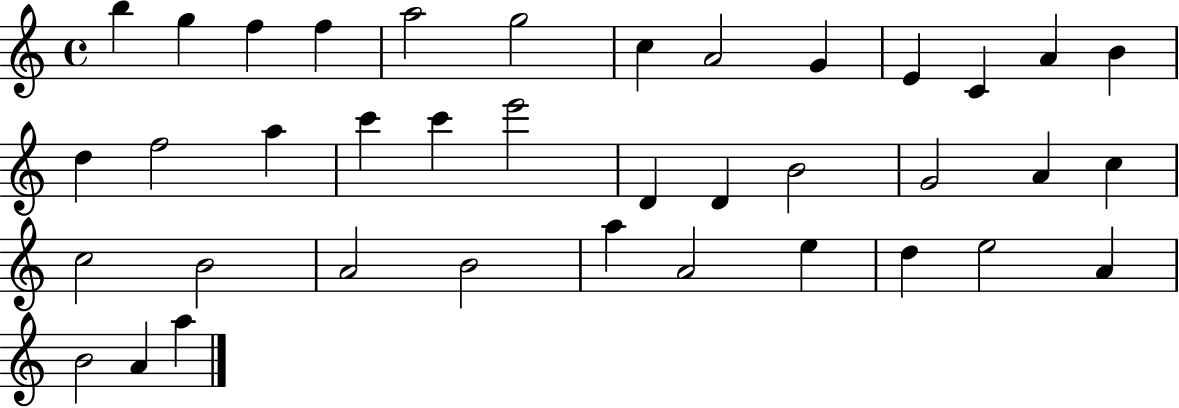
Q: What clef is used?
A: treble